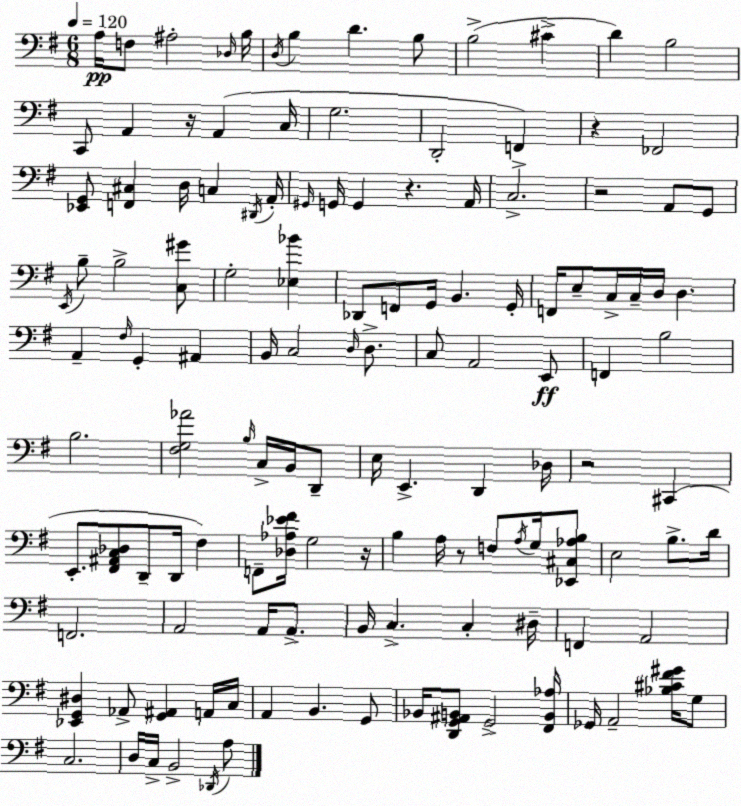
X:1
T:
M:6/8
L:1/8
Q:1/4=120
K:Em clef=bass
!pp!A,/2 =F, .^A,4 {_D,/2} B,/2 | {/D,/2} B,2 D3 B, | (!accent!B,4 !accent!^C2 | D2) B,4 |
C,, A,,2 z/2 (A,,2 C,/2 | G,6 | .D,,4 !accent!=F,,2) | z2 _F,,4 |
[_E,,G,,] [=F,,^C,]2 D,/2 =C,2 {/^D,,/2} .A,,/2 | {^G,,/2} =G,,/2 =G,,2 z3 A,,/2 | !accent!C,6 | z4 A,, G,, |
{/E,,/2} !tenuto!B, !accent!B,4 [C,^G] | .G,4 [_E,_B]2 | _D,, =F,, G,,/2 B,,3 .G,,/2 | =F,,/2 !tenuto!E, !accent!C,/2 !tenuto!C,/2 D,/2 D,3 |
!tenuto!A,,2 {F,/2} .G,,2 ^A,,2 | B,,/2 C,4 {D,/2} !accent!D,3/2 | C, A,,4 !ff!E,, | =F,,2 B,4 |
B,6 | [F,G,_A]4 {B,/2} !accent!C,/2 B,,/2 !tenuto!D,, | E,/2 !accent!E,,3 D,,2 _D,/2 | z4 (^C,,2 |
.E,,3/2 [F,,^A,,C,_D,] !tenuto!=D,, =D,,/2 F,2) | !tenuto!=F,, [_D,_A,_E^F]/2 G,4 z/2 | B,2 A,/2 z =F, {/A,/2} G,/2 [_E,,^C,_A,B,] | E,4 !accent!B,3/2 D/2 |
=F,,6 | A,,4 A,,/2 !accent!A,,3/2 | B,,/2 !accent!C,3 .C,2 !tenuto!^D,/2 | =F,,2 A,,4 |
[_E,,G,,^D,]2 !accent!_A,, [G,,^A,,]2 =A,,/2 C,/2 | A,,2 B,,3 G,, | _B,,/2 [D,,G,,^A,,=B,,] !accent!G,,4 [F,,=B,,_A,]/2 | _G,,/2 !tenuto!A,,4 [_B,^CF^G]/2 =G, |
C,6 | D,/2 !accent!C,/2 !accent!B,,4 {/_D,,/2} A, |]